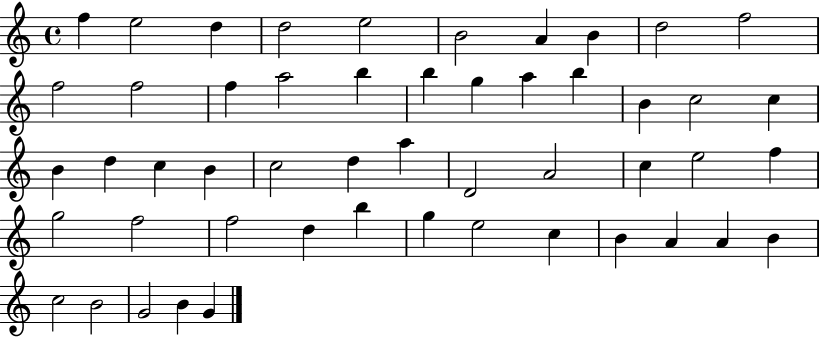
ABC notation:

X:1
T:
M:C
L:1/8
K:C
f2 e4 d2 | d4 e4 | B4 A2 B2 | d4 f4 |
f4 f4 | f2 a4 b2 | b2 g2 a2 b2 | B2 c4 c2 |
B2 d2 c2 B2 | c4 d2 a2 | D4 A4 | c2 e4 f2 |
g4 f4 | f4 d2 b2 | g2 e4 c2 | B2 A2 A2 B2 |
c4 B4 | G4 B2 G2 |]